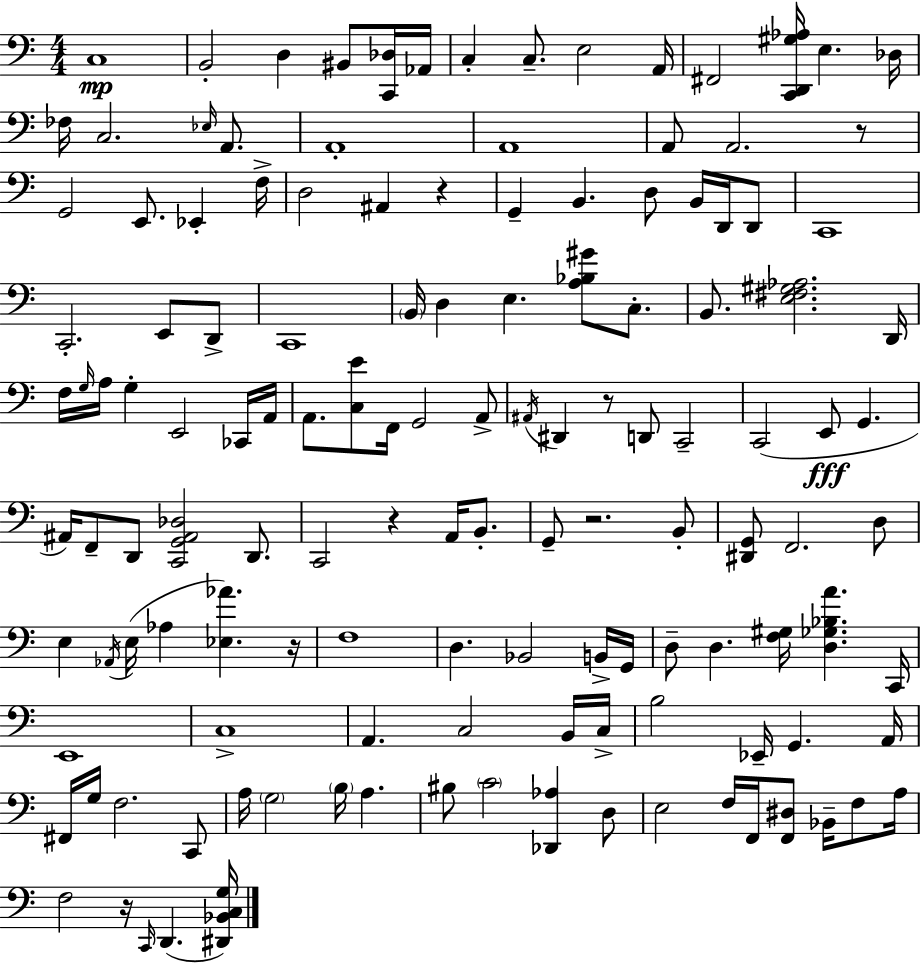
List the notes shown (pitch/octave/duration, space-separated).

C3/w B2/h D3/q B#2/e [C2,Db3]/s Ab2/s C3/q C3/e. E3/h A2/s F#2/h [C2,D2,G#3,Ab3]/s E3/q. Db3/s Fb3/s C3/h. {Eb3/s} A2/e. A2/w A2/w A2/e A2/h. R/e G2/h E2/e. Eb2/q F3/s D3/h A#2/q R/q G2/q B2/q. D3/e B2/s D2/s D2/e C2/w C2/h. E2/e D2/e C2/w B2/s D3/q E3/q. [A3,Bb3,G#4]/e C3/e. B2/e. [E3,F#3,G#3,Ab3]/h. D2/s F3/s {G3/s} A3/s G3/q E2/h Cb2/s A2/s A2/e. [C3,E4]/e F2/s G2/h A2/e {A#2/s} D#2/q R/e D2/e C2/h C2/h E2/e G2/q. A#2/s F2/e D2/e [C2,G2,A#2,Db3]/h D2/e. C2/h R/q A2/s B2/e. G2/e R/h. B2/e [D#2,G2]/e F2/h. D3/e E3/q {Ab2/s} E3/s Ab3/q [Eb3,Ab4]/q. R/s F3/w D3/q. Bb2/h B2/s G2/s D3/e D3/q. [F3,G#3]/s [D3,Gb3,Bb3,A4]/q. C2/s E2/w C3/w A2/q. C3/h B2/s C3/s B3/h Eb2/s G2/q. A2/s F#2/s G3/s F3/h. C2/e A3/s G3/h B3/s A3/q. B#3/e C4/h [Db2,Ab3]/q D3/e E3/h F3/s F2/s [F2,D#3]/e Bb2/s F3/e A3/s F3/h R/s {C2/s} D2/q. [D#2,Bb2,C3,G3]/s